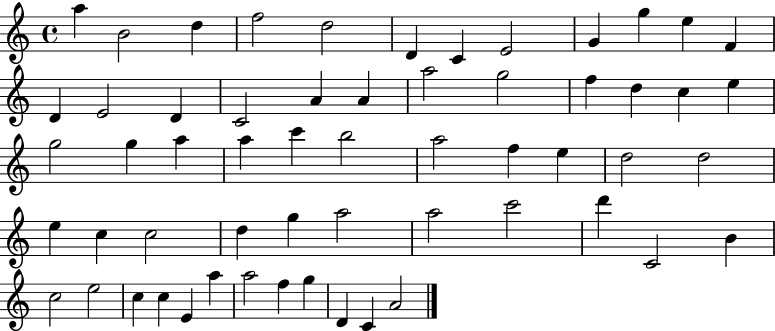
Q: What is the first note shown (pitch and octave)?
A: A5